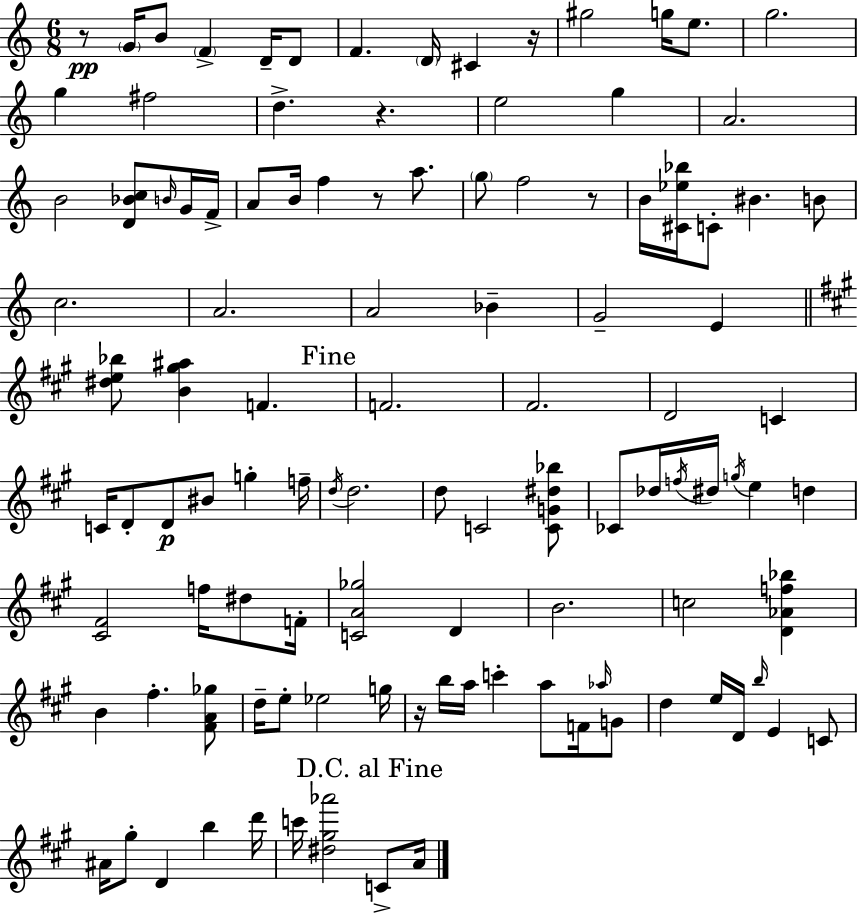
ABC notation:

X:1
T:
M:6/8
L:1/8
K:Am
!pp!z G/2 B !accent!F2 !tenuto!D/2 D | F3 D/2 ^C2 z/2 | ^g4 =g/2 e3/2 | g6 |
g2 ^f4 | !accent!d3 z3 | e4 g2 | A6 |
B4 [D_Bc] {=B/2} G/2 !accent!F/2 | A B/2 f2 z a3/2 | g f4 z | B/2 [^C_e_b]/2 .=C ^B3 =B |
c6 | A6 | A4 !tenuto!_B2 | !tenuto!G4 E2 ||
K:A
[^de_b] [=Bg^a]2 =F3 "^Fine"| =F6 | F6 | D4 =C2 |
=C/2 .D !p!D ^B .=g2 !tenuto!=f/2 | {/d/2} d6 | d =C4 [=C=G^d_b] | _C _d/2 {/=f/2} ^d/2 {/=g/2} e2 =d2 |
[CF]4 =f/2 ^d .=F/2 | [=CA_g]4 D2 | B6 | =c4 [D_A=f_b]2 |
B2 .f3 [FA_g] | !tenuto!d/2 .e _e4 =g/2 | z/2 b/2 a/2 .=c'2 a =F/2 {_a/2} =G | d2 e/2 D/2 {b/2} E2 =C |
^A/2 .g D2 b2 d'/2 | =c'/2 [^dg_a']4 !accent!=C =A/2 "^D.C. al Fine"|]